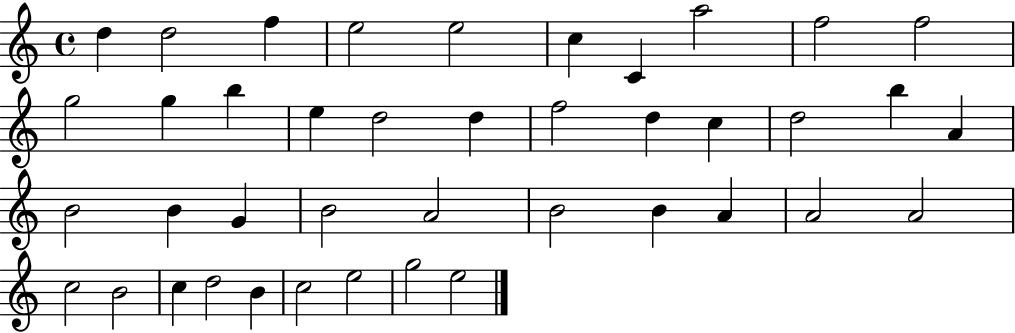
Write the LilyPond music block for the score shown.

{
  \clef treble
  \time 4/4
  \defaultTimeSignature
  \key c \major
  d''4 d''2 f''4 | e''2 e''2 | c''4 c'4 a''2 | f''2 f''2 | \break g''2 g''4 b''4 | e''4 d''2 d''4 | f''2 d''4 c''4 | d''2 b''4 a'4 | \break b'2 b'4 g'4 | b'2 a'2 | b'2 b'4 a'4 | a'2 a'2 | \break c''2 b'2 | c''4 d''2 b'4 | c''2 e''2 | g''2 e''2 | \break \bar "|."
}